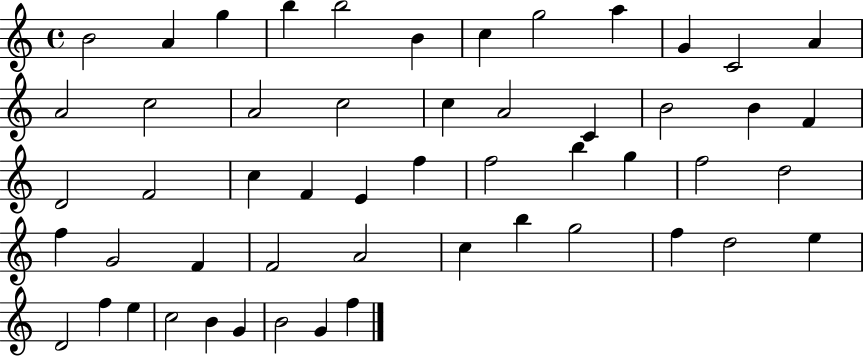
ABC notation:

X:1
T:
M:C
L:1/8
K:C
B4 A2 g2 | b2 b4 B2 | c2 g4 a2 | G2 C4 A2 |
A4 c4 | A4 c4 | c2 A4 C2 | B4 B2 F2 |
D4 F4 | c2 F2 E2 f2 | f4 b2 g2 | f4 d4 |
f2 G4 F2 | F4 A4 | c2 b2 g4 | f2 d4 e2 |
D4 f2 e2 | c4 B2 G2 | B4 G2 f2 |]